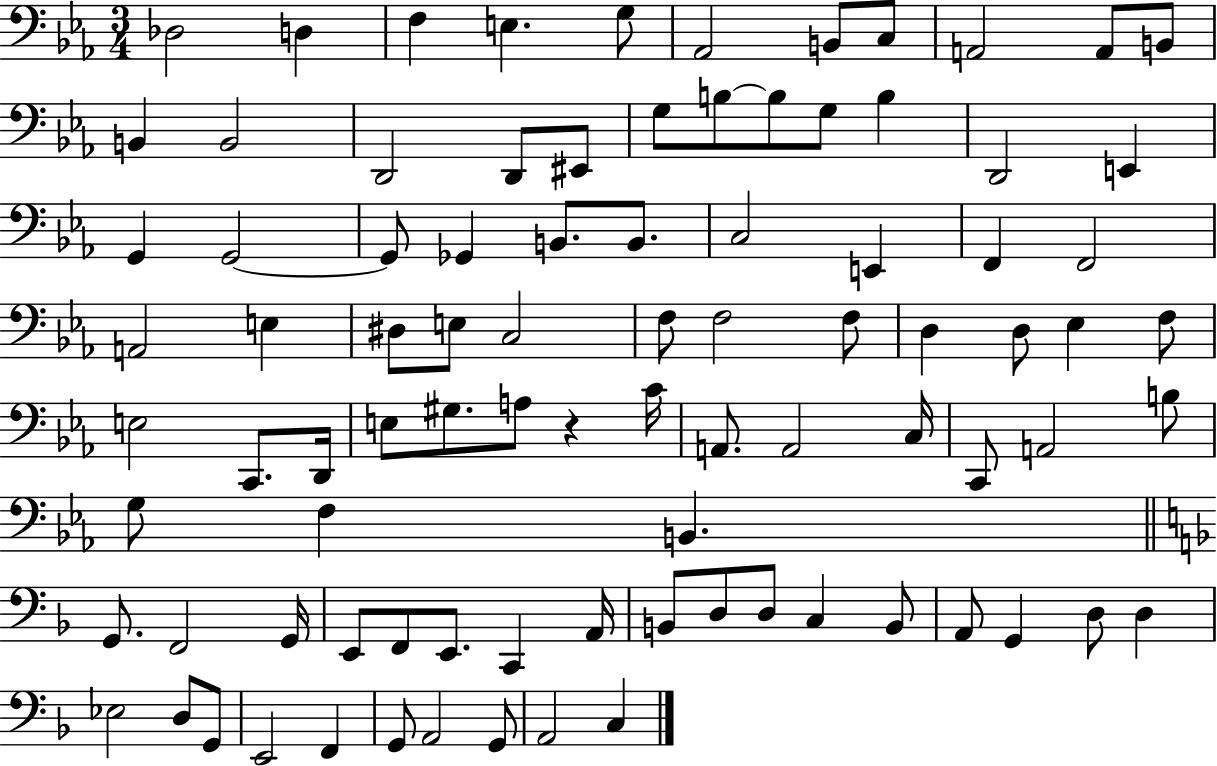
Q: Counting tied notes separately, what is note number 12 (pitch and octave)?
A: B2